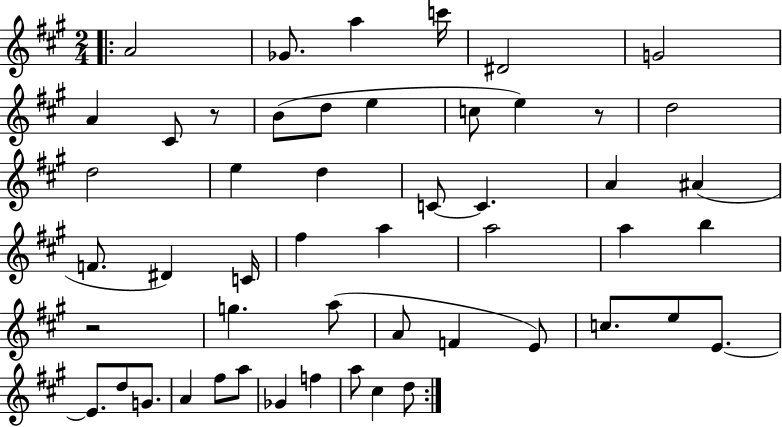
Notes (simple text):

A4/h Gb4/e. A5/q C6/s D#4/h G4/h A4/q C#4/e R/e B4/e D5/e E5/q C5/e E5/q R/e D5/h D5/h E5/q D5/q C4/e C4/q. A4/q A#4/q F4/e. D#4/q C4/s F#5/q A5/q A5/h A5/q B5/q R/h G5/q. A5/e A4/e F4/q E4/e C5/e. E5/e E4/e. E4/e. D5/e G4/e. A4/q F#5/e A5/e Gb4/q F5/q A5/e C#5/q D5/e